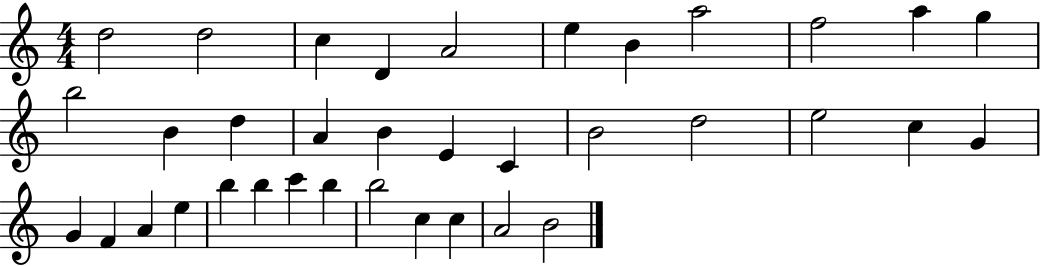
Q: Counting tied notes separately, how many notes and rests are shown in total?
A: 36